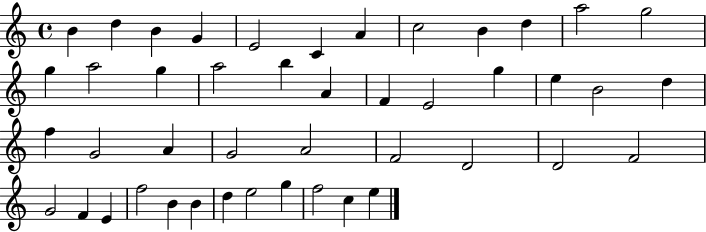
{
  \clef treble
  \time 4/4
  \defaultTimeSignature
  \key c \major
  b'4 d''4 b'4 g'4 | e'2 c'4 a'4 | c''2 b'4 d''4 | a''2 g''2 | \break g''4 a''2 g''4 | a''2 b''4 a'4 | f'4 e'2 g''4 | e''4 b'2 d''4 | \break f''4 g'2 a'4 | g'2 a'2 | f'2 d'2 | d'2 f'2 | \break g'2 f'4 e'4 | f''2 b'4 b'4 | d''4 e''2 g''4 | f''2 c''4 e''4 | \break \bar "|."
}